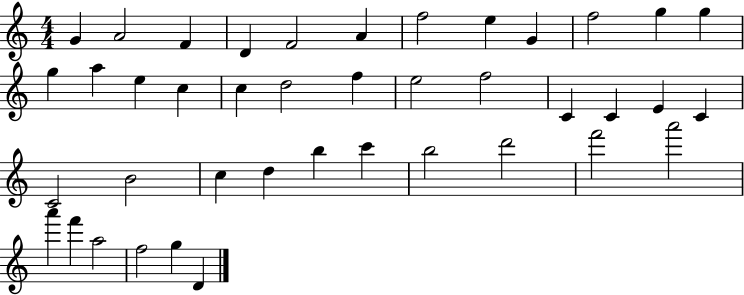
G4/q A4/h F4/q D4/q F4/h A4/q F5/h E5/q G4/q F5/h G5/q G5/q G5/q A5/q E5/q C5/q C5/q D5/h F5/q E5/h F5/h C4/q C4/q E4/q C4/q C4/h B4/h C5/q D5/q B5/q C6/q B5/h D6/h F6/h A6/h A6/q F6/q A5/h F5/h G5/q D4/q